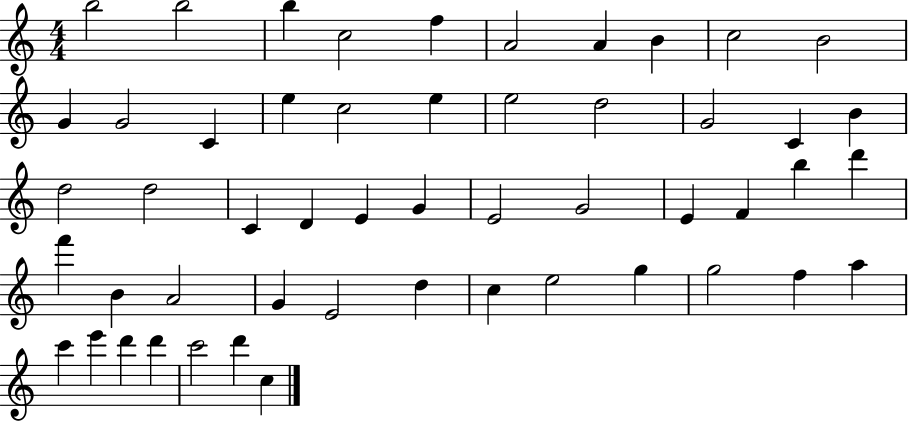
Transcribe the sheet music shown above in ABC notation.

X:1
T:
M:4/4
L:1/8
K:C
b4 b4 | b2 c4 f2 | A4 A2 B2 | c4 B4 |
G2 G4 C2 | e2 c4 e2 | e4 d4 | G4 C2 B2 |
d4 d4 | C2 D2 E2 G2 | E4 G4 | E2 F2 b2 d'2 |
f'2 B2 A4 | G2 E4 d2 | c2 e4 g2 | g4 f2 a2 |
c'2 e'2 d'2 d'2 | c'4 d'2 c2 |]